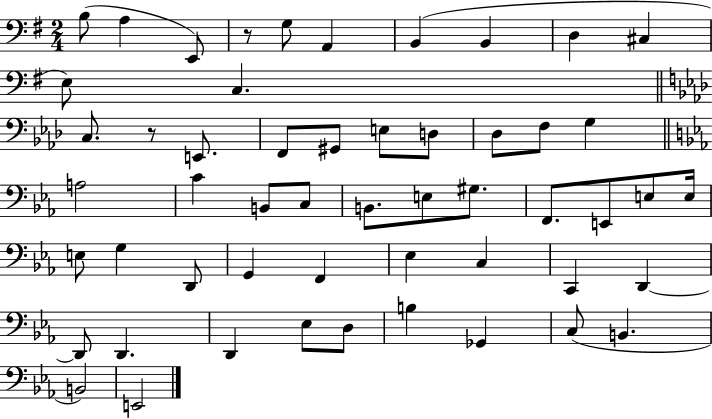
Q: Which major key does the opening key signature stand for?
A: G major